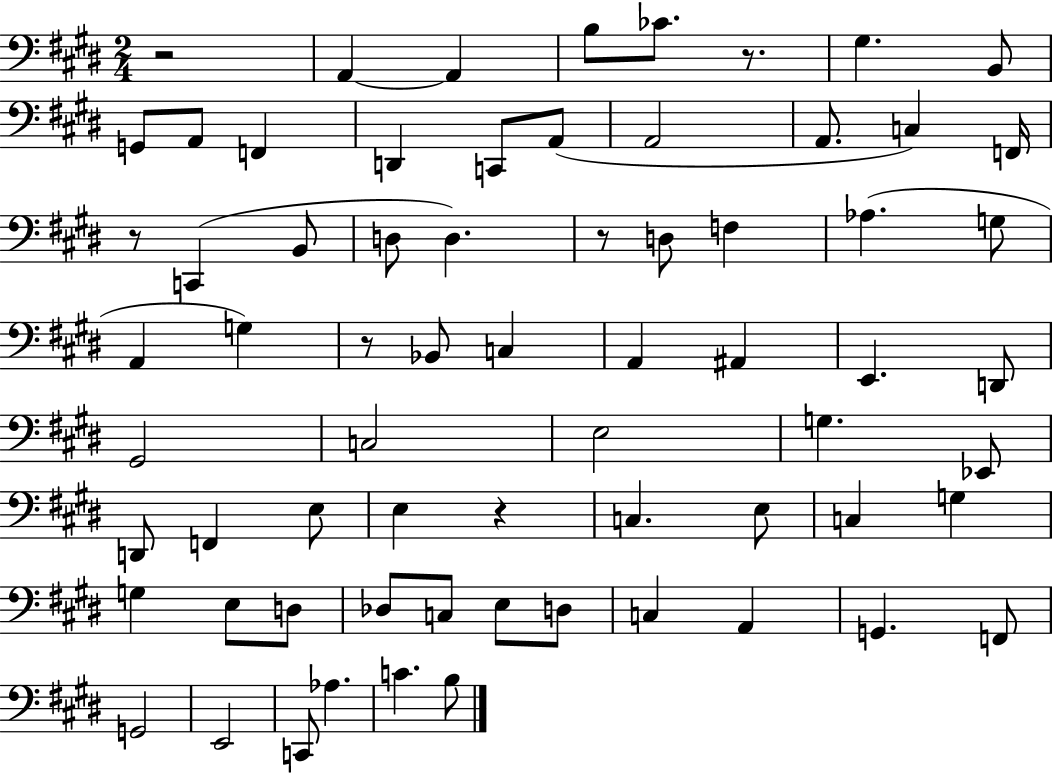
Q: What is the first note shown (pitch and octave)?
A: A2